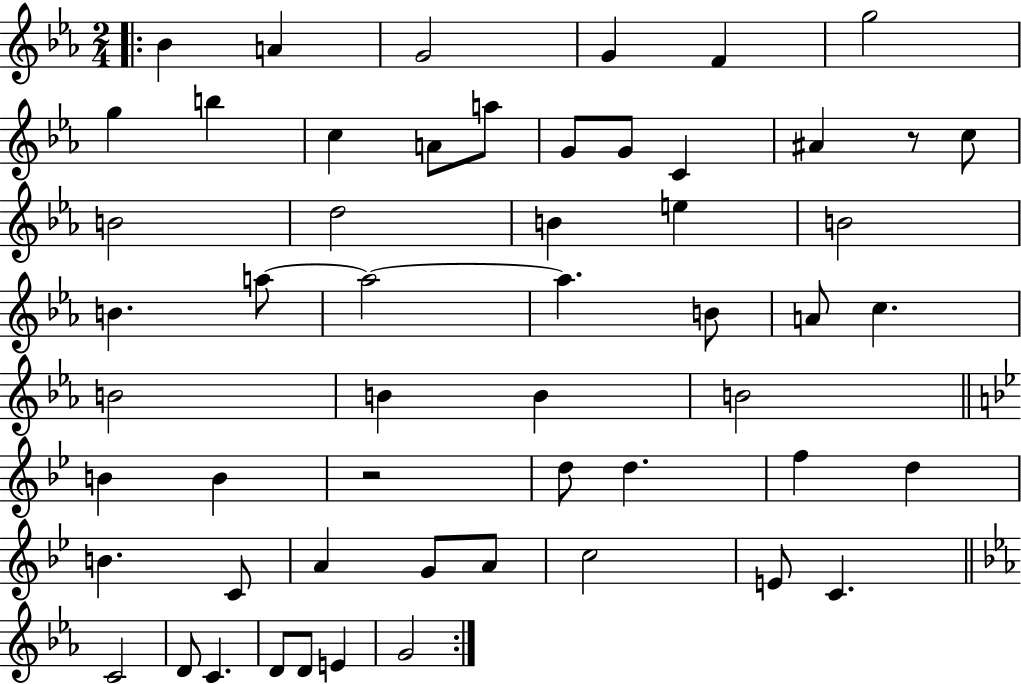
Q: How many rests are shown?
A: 2